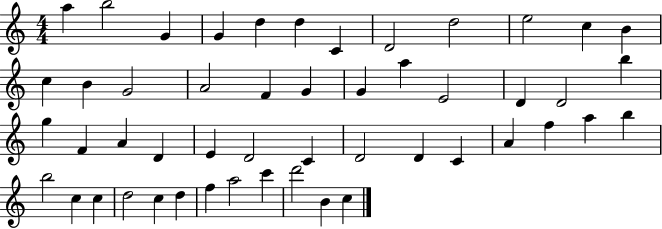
A5/q B5/h G4/q G4/q D5/q D5/q C4/q D4/h D5/h E5/h C5/q B4/q C5/q B4/q G4/h A4/h F4/q G4/q G4/q A5/q E4/h D4/q D4/h B5/q G5/q F4/q A4/q D4/q E4/q D4/h C4/q D4/h D4/q C4/q A4/q F5/q A5/q B5/q B5/h C5/q C5/q D5/h C5/q D5/q F5/q A5/h C6/q D6/h B4/q C5/q